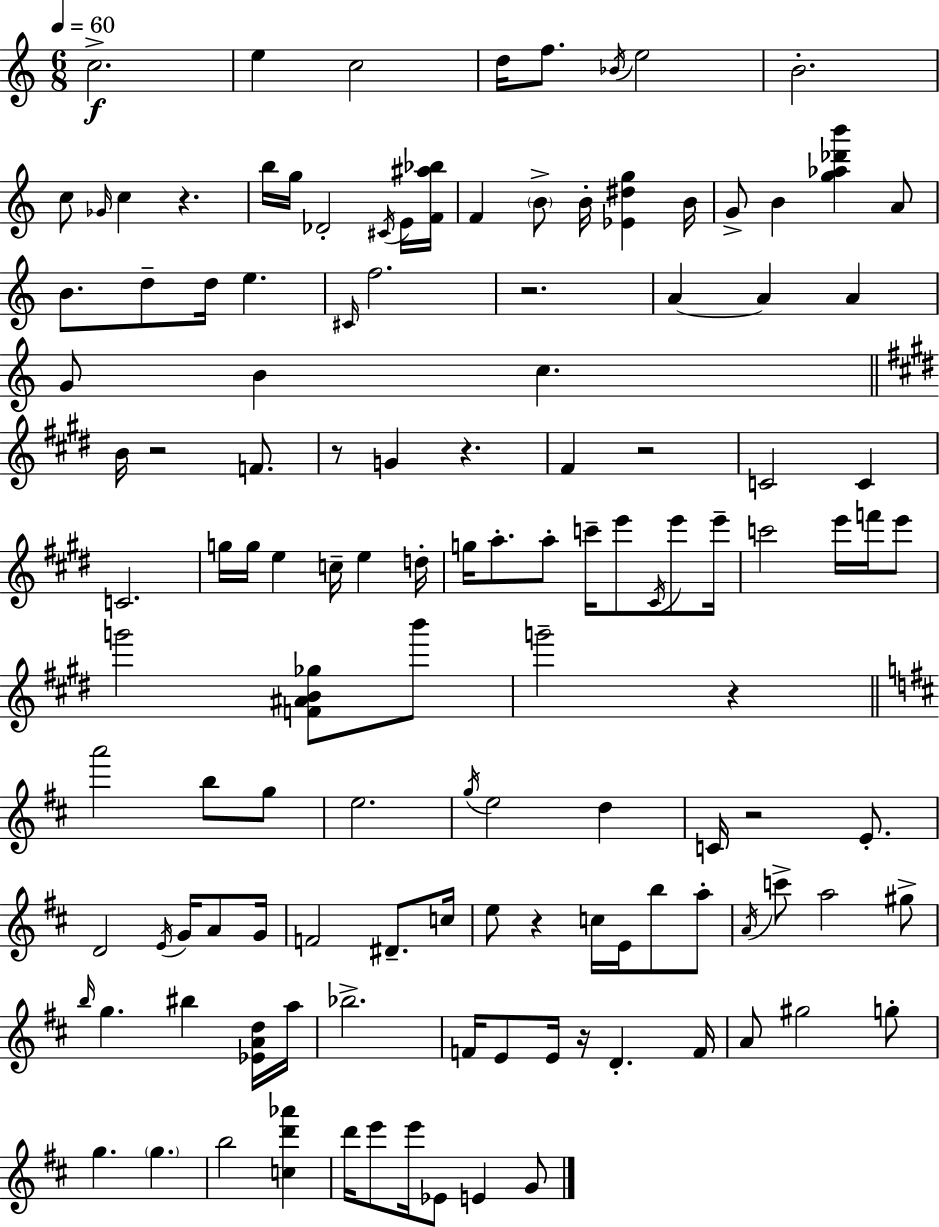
{
  \clef treble
  \numericTimeSignature
  \time 6/8
  \key a \minor
  \tempo 4 = 60
  c''2.->\f | e''4 c''2 | d''16 f''8. \acciaccatura { bes'16 } e''2 | b'2.-. | \break c''8 \grace { ges'16 } c''4 r4. | b''16 g''16 des'2-. \acciaccatura { cis'16 } e'16 <f' ais'' bes''>16 | f'4 \parenthesize b'8-> b'16-. <ees' dis'' g''>4 b'16 | g'8-> b'4 <g'' aes'' des''' b'''>4 a'8 | \break b'8. d''8-- d''16 e''4. | \grace { cis'16 } f''2. | r2. | a'4~ a'4 a'4 | \break g'8 b'4 c''4. | \bar "||" \break \key e \major b'16 r2 f'8. | r8 g'4 r4. | fis'4 r2 | c'2 c'4 | \break c'2. | g''16 g''16 e''4 c''16-- e''4 d''16-. | g''16 a''8.-. a''8-. c'''16-- e'''8 \acciaccatura { cis'16 } e'''8 e'''16-- | c'''2 e'''16 f'''16 e'''8 | \break g'''2 <f' ais' b' ges''>8 b'''8 | g'''2-- r4 | \bar "||" \break \key d \major a'''2 b''8 g''8 | e''2. | \acciaccatura { g''16 } e''2 d''4 | c'16 r2 e'8.-. | \break d'2 \acciaccatura { e'16 } g'16 a'8 g'16 | f'2 dis'8.-- c''16 | e''8 r4 c''16 e'16 b''8 a''8-. | \acciaccatura { a'16 } c'''8-> a''2 gis''8-> | \break \grace { b''16 } g''4. bis''4 <ees' a' d''>16 a''16 | bes''2.-> | f'16 e'8 e'16 r16 d'4.-. f'16 | a'8 gis''2 g''8-. | \break g''4. \parenthesize g''4. | b''2 <c'' d''' aes'''>4 | d'''16 e'''8 e'''16 ees'8 e'4 g'8 | \bar "|."
}